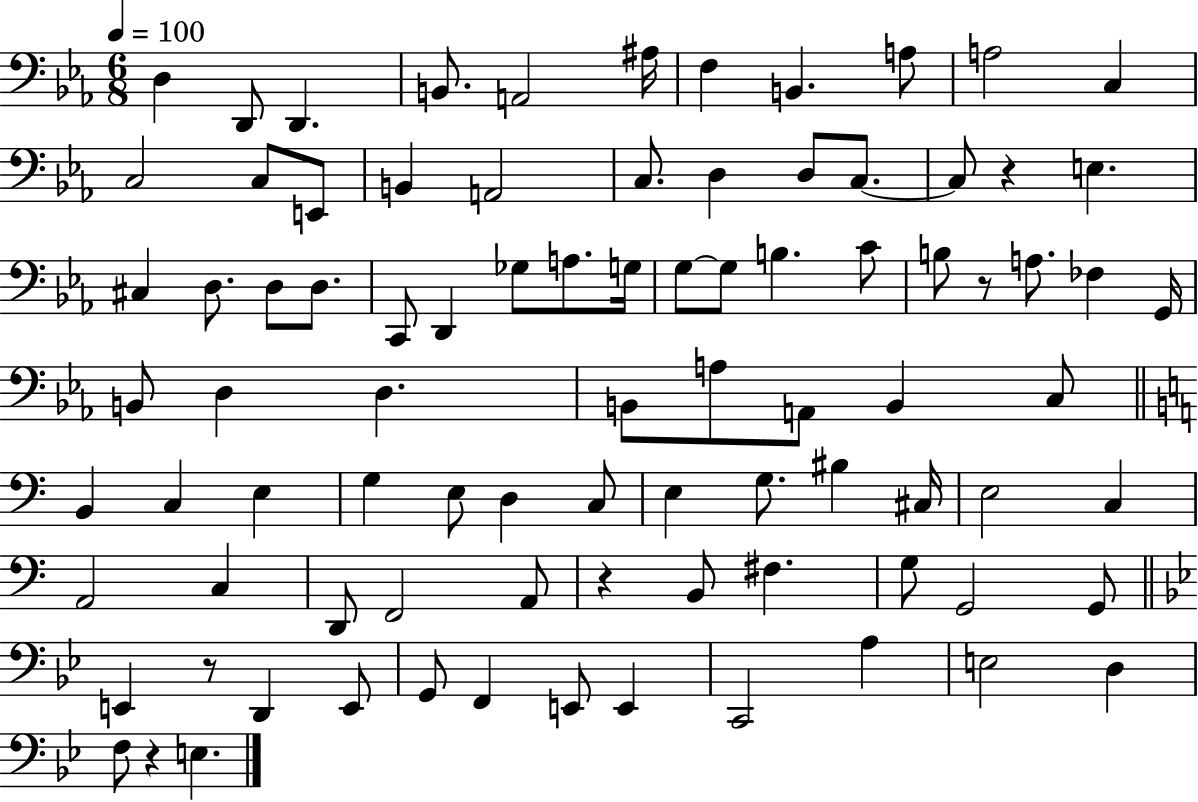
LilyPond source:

{
  \clef bass
  \numericTimeSignature
  \time 6/8
  \key ees \major
  \tempo 4 = 100
  d4 d,8 d,4. | b,8. a,2 ais16 | f4 b,4. a8 | a2 c4 | \break c2 c8 e,8 | b,4 a,2 | c8. d4 d8 c8.~ | c8 r4 e4. | \break cis4 d8. d8 d8. | c,8 d,4 ges8 a8. g16 | g8~ g8 b4. c'8 | b8 r8 a8. fes4 g,16 | \break b,8 d4 d4. | b,8 a8 a,8 b,4 c8 | \bar "||" \break \key a \minor b,4 c4 e4 | g4 e8 d4 c8 | e4 g8. bis4 cis16 | e2 c4 | \break a,2 c4 | d,8 f,2 a,8 | r4 b,8 fis4. | g8 g,2 g,8 | \break \bar "||" \break \key g \minor e,4 r8 d,4 e,8 | g,8 f,4 e,8 e,4 | c,2 a4 | e2 d4 | \break f8 r4 e4. | \bar "|."
}